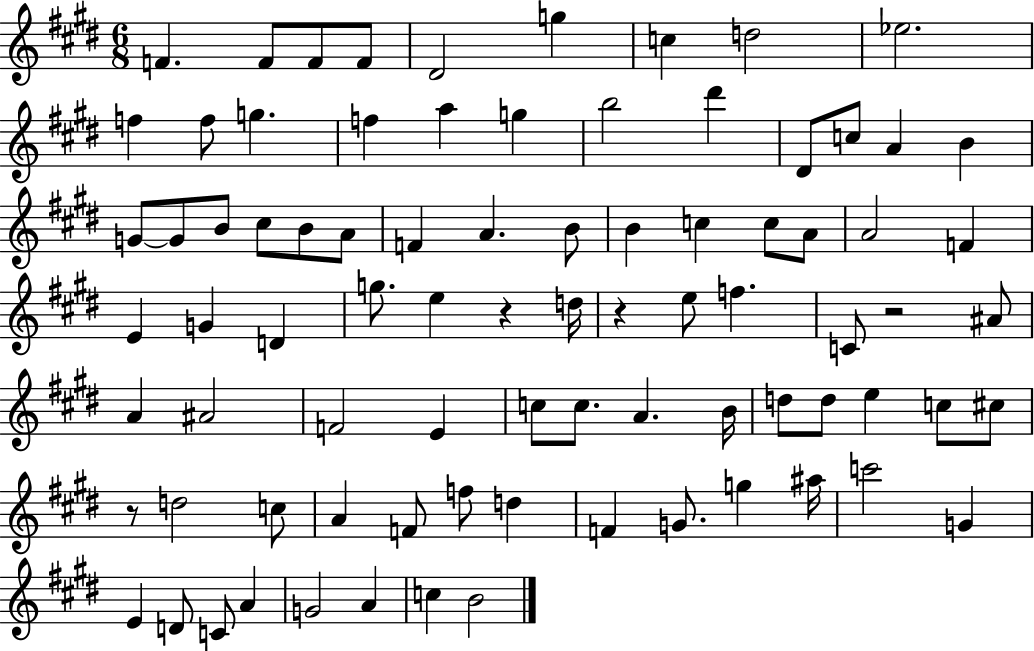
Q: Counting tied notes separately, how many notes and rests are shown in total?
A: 83